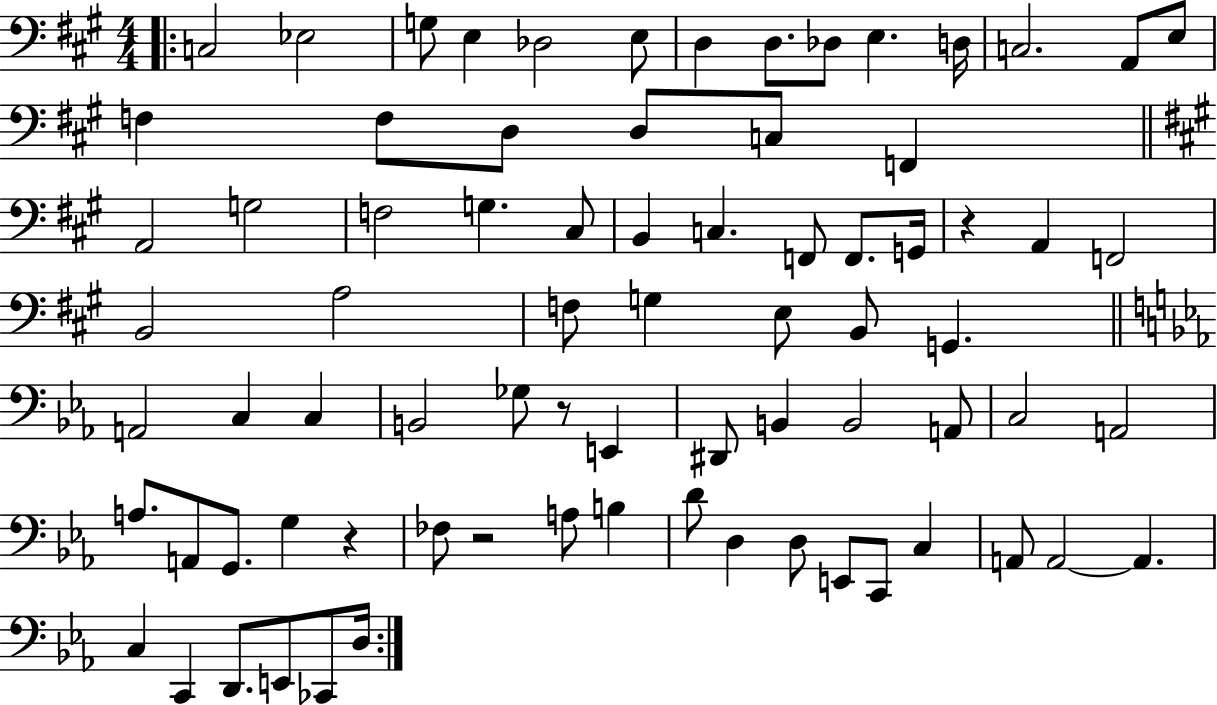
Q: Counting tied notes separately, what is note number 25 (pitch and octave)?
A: C#3